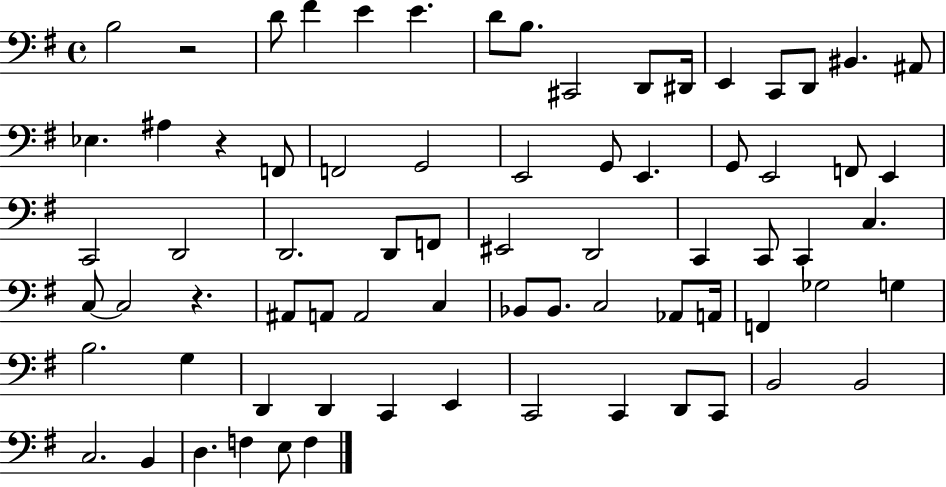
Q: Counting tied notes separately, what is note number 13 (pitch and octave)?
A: D2